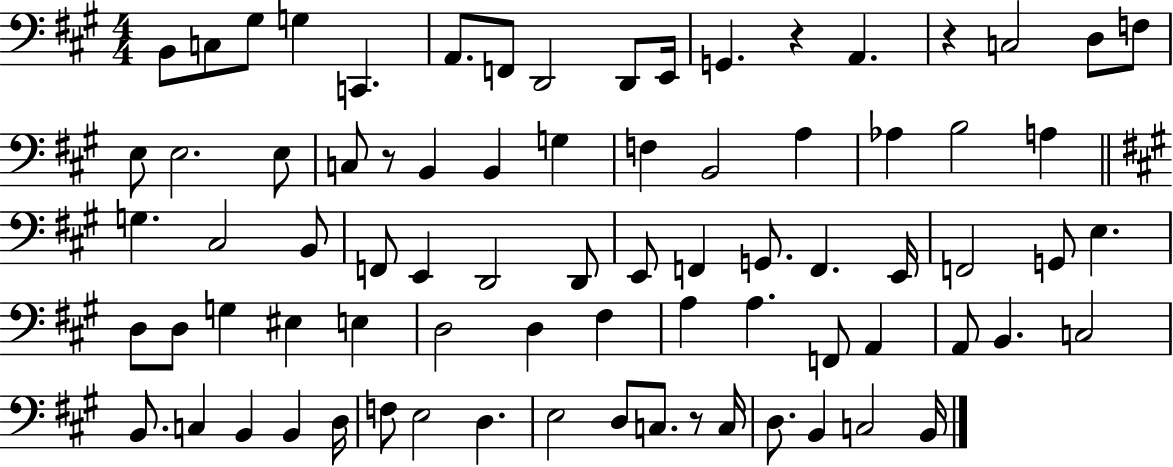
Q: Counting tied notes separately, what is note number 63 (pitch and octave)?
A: D3